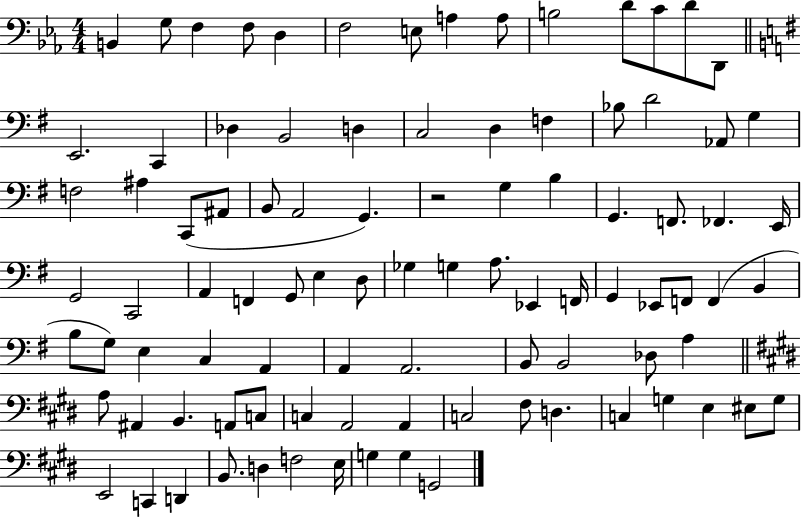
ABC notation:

X:1
T:
M:4/4
L:1/8
K:Eb clef=bass
=B,,2 G, F,2 F, D,2 | F,4 =E, =A,2 =A, | =B,4 D C D D,, ||
K:G clef=bass
E,,6 C,,2 | _D,2 B,,4 =D,2 | C,4 D,2 =F,2 | _B, D4 _A,, G,2 |
=F,4 ^A,2 (C,, ^A,, | B,, A,,4 G,,3) | z4 G,2 B,2 | G,,3 =F,,3/2 _F,,3 E,,/2 |
G,,4 C,,4 | A,,2 =F,,2 G,, E,2 D, | _G,2 =G,2 A,3/2 _E,,2 =F,,/2 | G,,2 _E,, =F,, (=F,,2 B,,2 |
B, G,) E,2 C,2 A,,2 | A,,2 A,,6 | B,, B,,4 _D, A,2 ||
K:E clef=bass
A, ^A,,2 B,,3 =A,, =C, | =C,2 A,,4 A,,2 | =C,4 F, =D,3 | =C,2 =G,2 E,2 ^E, =G, |
E,,4 =C,,2 =D,,2 | B,,3/2 =D,2 =F,4 E,/2 | =G,2 =G,2 =G,,4 |]